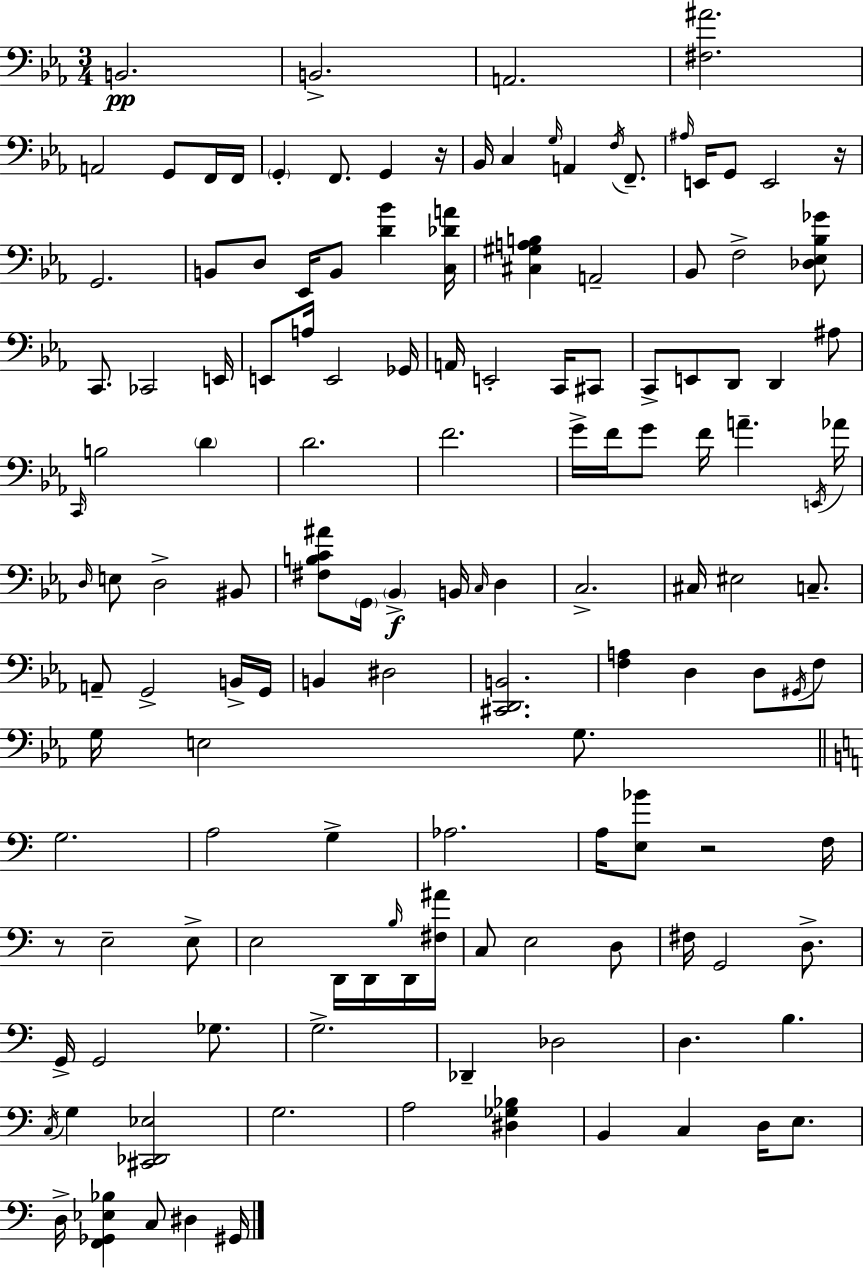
B2/h. B2/h. A2/h. [F#3,A#4]/h. A2/h G2/e F2/s F2/s G2/q F2/e. G2/q R/s Bb2/s C3/q {G3/s} A2/q {F3/s} F2/e. {A#3/s} E2/s G2/e E2/h R/s G2/h. B2/e D3/e Eb2/s B2/e [D4,Bb4]/q [C3,Db4,A4]/s [C#3,G#3,A3,B3]/q A2/h Bb2/e F3/h [Db3,Eb3,Bb3,Gb4]/e C2/e. Cb2/h E2/s E2/e A3/s E2/h Gb2/s A2/s E2/h C2/s C#2/e C2/e E2/e D2/e D2/q A#3/e {C2/s} B3/h D4/q D4/h. F4/h. G4/s F4/s G4/e F4/s A4/q. {E2/s} Ab4/s {D3/s} E3/e D3/h B#2/e [F#3,B3,C4,A#4]/e G2/s Bb2/q B2/s {C3/s} D3/q C3/h. C#3/s E#3/h C3/e. A2/e G2/h B2/s G2/s B2/q D#3/h [C#2,D2,B2]/h. [F3,A3]/q D3/q D3/e {G#2/s} F3/e G3/s E3/h G3/e. G3/h. A3/h G3/q Ab3/h. A3/s [E3,Bb4]/e R/h F3/s R/e E3/h E3/e E3/h D2/s D2/s {B3/s} D2/s [F#3,A#4]/s C3/e E3/h D3/e F#3/s G2/h D3/e. G2/s G2/h Gb3/e. G3/h. Db2/q Db3/h D3/q. B3/q. {C3/s} G3/q [C#2,Db2,Eb3]/h G3/h. A3/h [D#3,Gb3,Bb3]/q B2/q C3/q D3/s E3/e. D3/s [F2,Gb2,Eb3,Bb3]/q C3/e D#3/q G#2/s